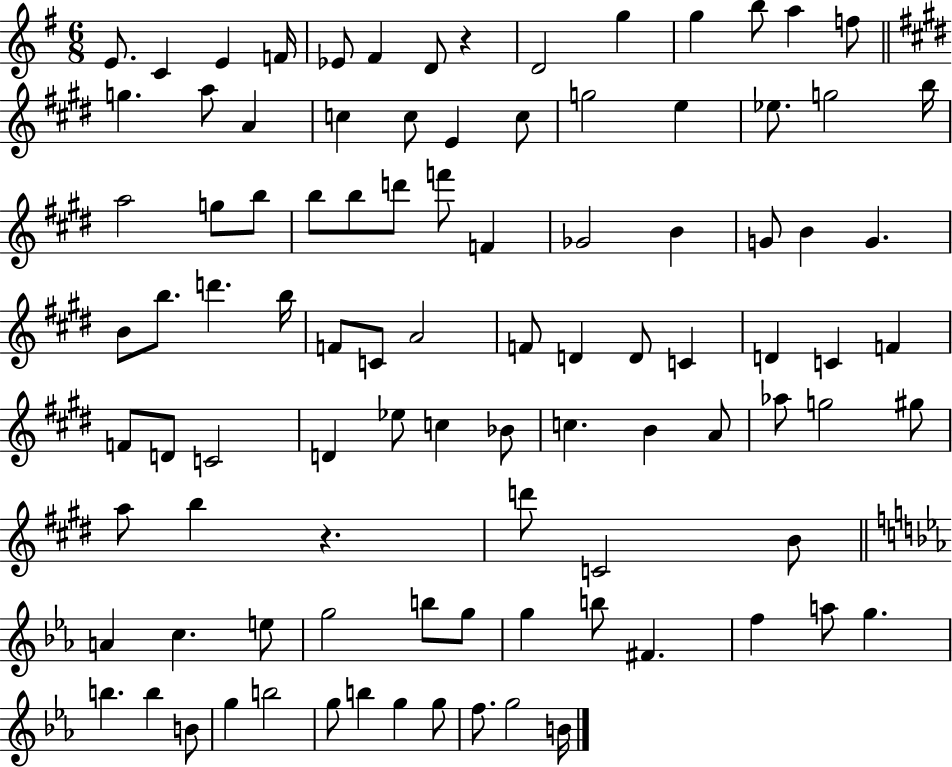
E4/e. C4/q E4/q F4/s Eb4/e F#4/q D4/e R/q D4/h G5/q G5/q B5/e A5/q F5/e G5/q. A5/e A4/q C5/q C5/e E4/q C5/e G5/h E5/q Eb5/e. G5/h B5/s A5/h G5/e B5/e B5/e B5/e D6/e F6/e F4/q Gb4/h B4/q G4/e B4/q G4/q. B4/e B5/e. D6/q. B5/s F4/e C4/e A4/h F4/e D4/q D4/e C4/q D4/q C4/q F4/q F4/e D4/e C4/h D4/q Eb5/e C5/q Bb4/e C5/q. B4/q A4/e Ab5/e G5/h G#5/e A5/e B5/q R/q. D6/e C4/h B4/e A4/q C5/q. E5/e G5/h B5/e G5/e G5/q B5/e F#4/q. F5/q A5/e G5/q. B5/q. B5/q B4/e G5/q B5/h G5/e B5/q G5/q G5/e F5/e. G5/h B4/s